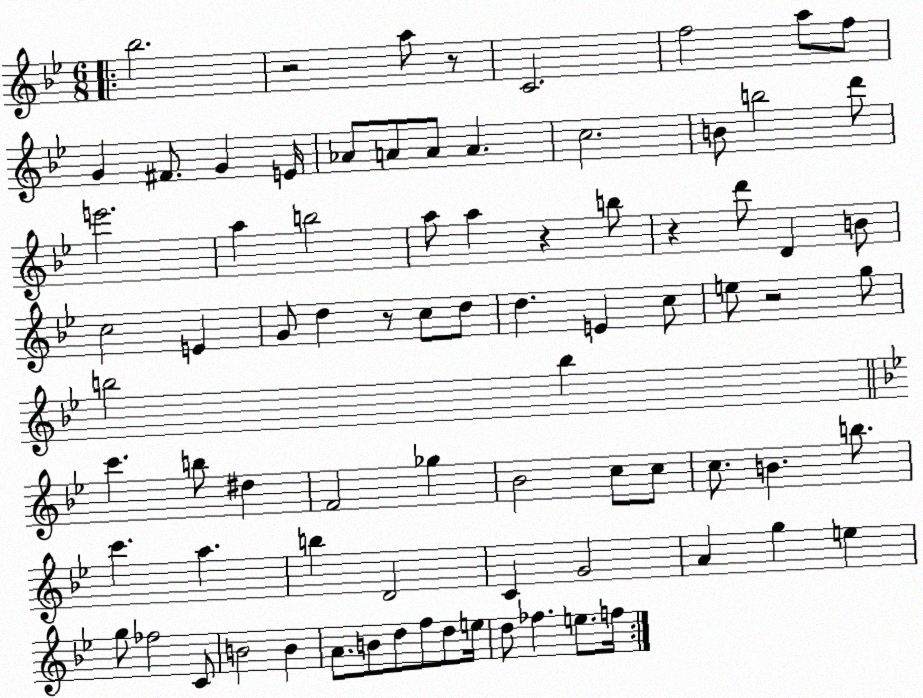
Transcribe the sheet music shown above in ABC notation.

X:1
T:
M:6/8
L:1/8
K:Bb
|: b6 | z4 a z | C6 | f4 a f |
G2 ^F3/2 G2 =E/2 | _A =A =A =A3 | c6 | =B =b4 d' |
=e'6 | a2 =b4 | a a2 z2 =b | z2 d' D2 =B |
c4 =E2 | G d2 z c d | d3 =E2 c | =e z4 g |
=b4 =b2 ||
K:Bb
c'3 =b ^d2 | F4 _g2 | B4 c c | c3/2 =B3 =b3/2 |
c'3 a3 | =b2 D4 | C2 G4 | A2 g2 =e2 |
g _f4 C | =B4 =B2 | A3/2 =B d f d =e/2 | d _f3 =e3/2 =f/2 :|